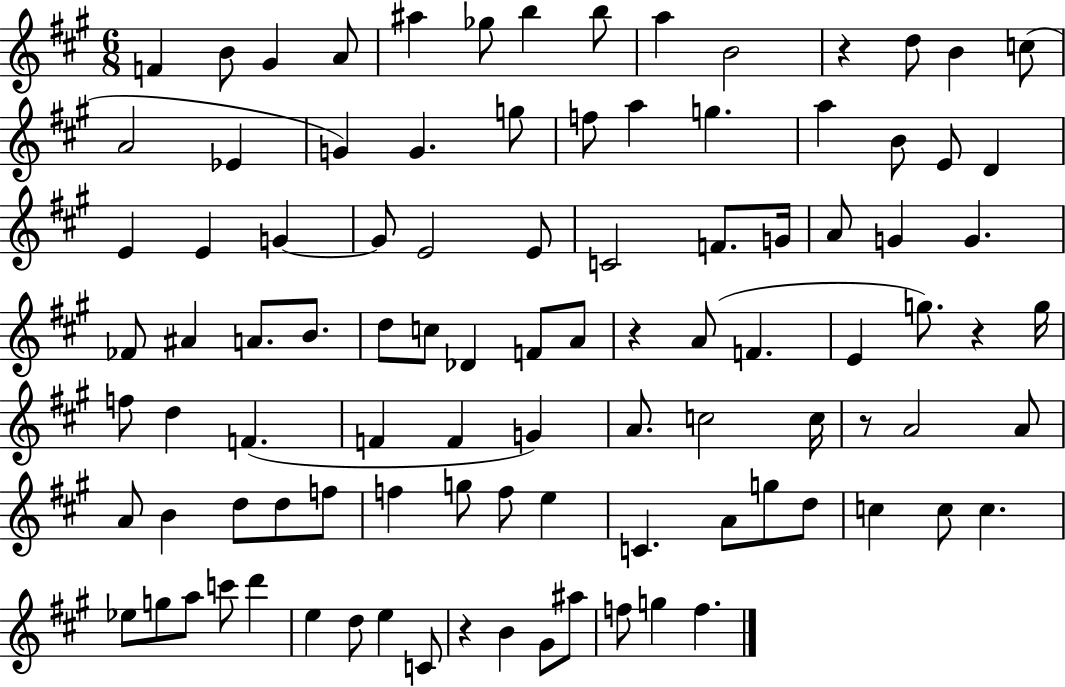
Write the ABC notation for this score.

X:1
T:
M:6/8
L:1/8
K:A
=F2 B G2 A | ^a2 _g b2 b | a2 B4 | z2 d B2 (=c |
A4 _E2 | =G2) =G3 =g | =f a2 =g3 | a2 B E D2 |
E2 E2 =G2- | =G E4 E | =C4 =F3/2 =G/2 | A =G2 =G3 |
_F ^A2 =A3/2 B3/2 | d =c _D2 =F A | z2 (A =F3 | E2 =g3/2) z2 =g/2 |
=f d2 (=F3 | =F2 =F2 =G2) | A3/2 =c4 =c/2 | z A4 A |
A B2 d d =f | =f2 =g =f e2 | =C3 A =g d | =c2 =c =c3 |
_e =g a =c' d'2 | e2 d e2 =C | z2 B2 G ^a | =f =g2 =f3 |]